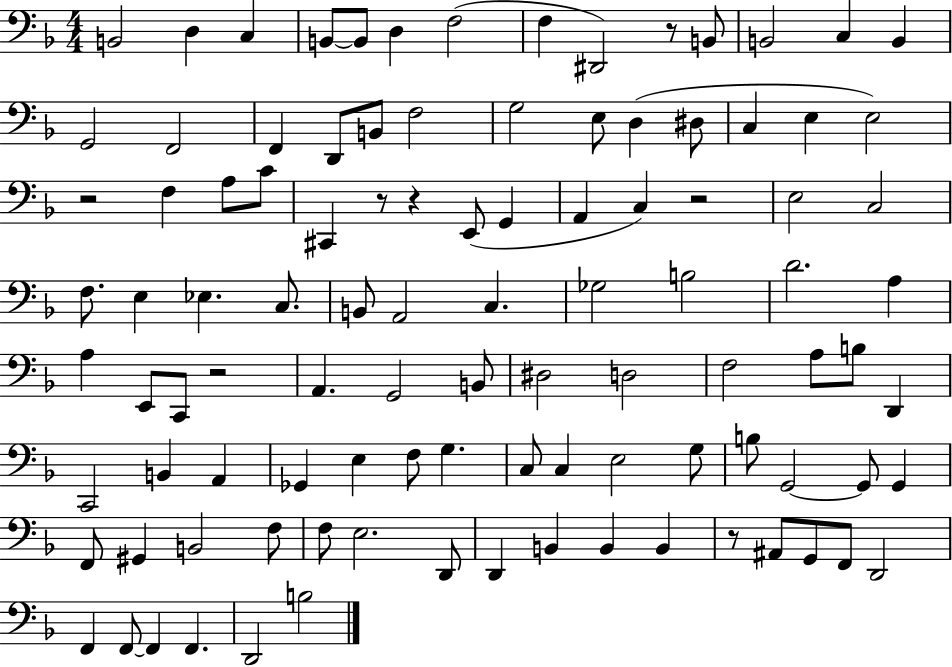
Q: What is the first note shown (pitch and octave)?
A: B2